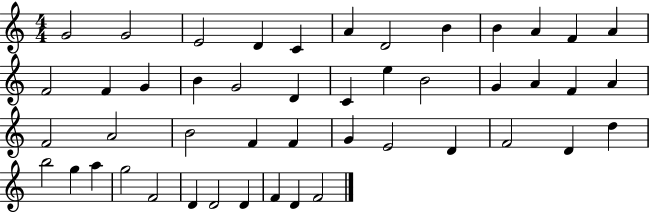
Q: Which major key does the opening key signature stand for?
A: C major